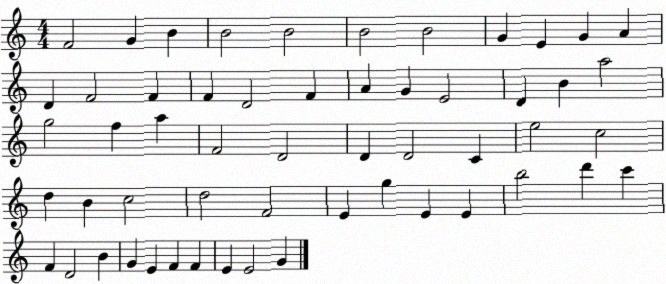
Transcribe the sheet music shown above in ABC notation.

X:1
T:
M:4/4
L:1/8
K:C
F4 G2 B2 | B4 B4 | B4 B4 | G2 E2 G2 A2 |
D2 F4 F2 | F2 D4 F2 | A2 G2 E4 | D2 B2 a4 |
g4 f2 a2 | F4 D4 | D2 D4 C2 | e4 c4 |
d2 B2 c4 | d4 F4 | E2 g2 E2 E2 | b4 d'2 c'2 |
F2 D4 B2 | G2 E2 F2 F2 | E2 E4 G2 |]